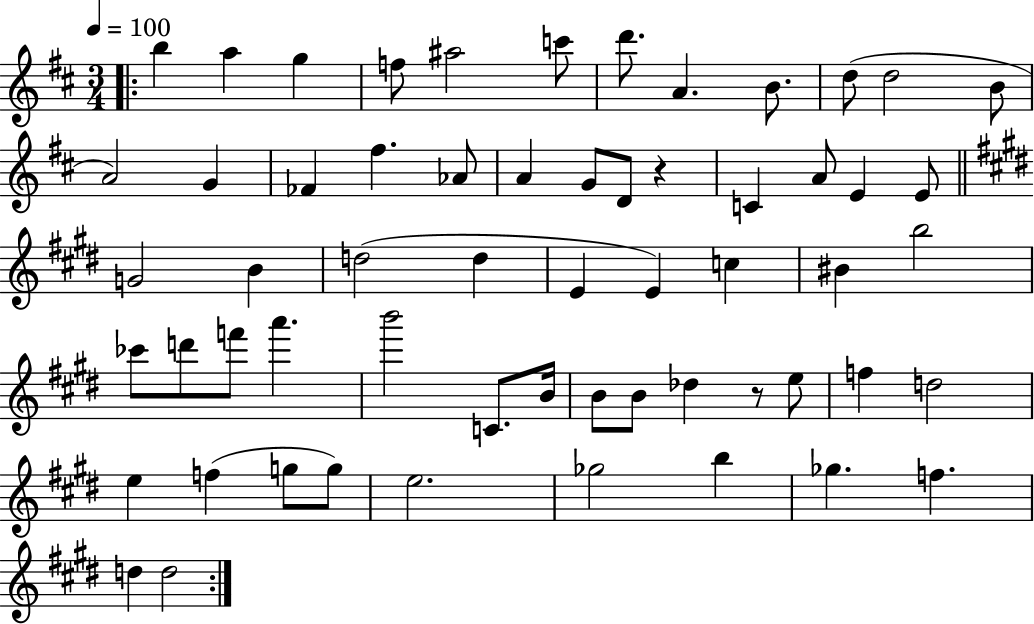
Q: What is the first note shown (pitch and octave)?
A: B5